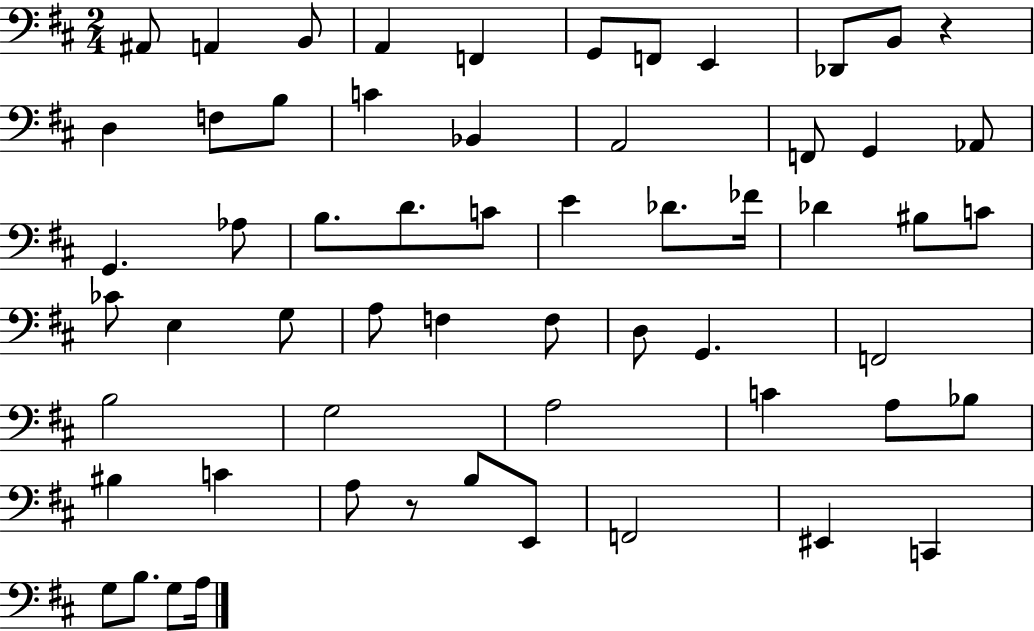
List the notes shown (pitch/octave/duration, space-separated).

A#2/e A2/q B2/e A2/q F2/q G2/e F2/e E2/q Db2/e B2/e R/q D3/q F3/e B3/e C4/q Bb2/q A2/h F2/e G2/q Ab2/e G2/q. Ab3/e B3/e. D4/e. C4/e E4/q Db4/e. Fb4/s Db4/q B#3/e C4/e Cb4/e E3/q G3/e A3/e F3/q F3/e D3/e G2/q. F2/h B3/h G3/h A3/h C4/q A3/e Bb3/e B#3/q C4/q A3/e R/e B3/e E2/e F2/h E#2/q C2/q G3/e B3/e. G3/e A3/s